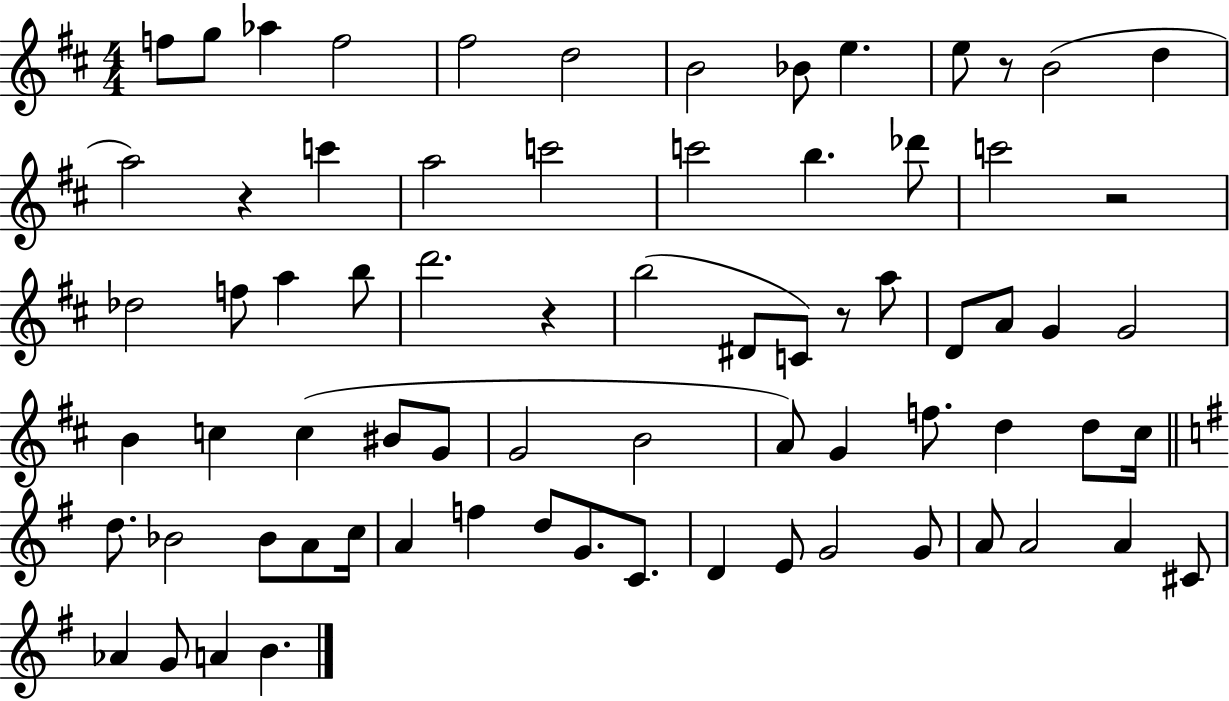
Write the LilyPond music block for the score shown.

{
  \clef treble
  \numericTimeSignature
  \time 4/4
  \key d \major
  f''8 g''8 aes''4 f''2 | fis''2 d''2 | b'2 bes'8 e''4. | e''8 r8 b'2( d''4 | \break a''2) r4 c'''4 | a''2 c'''2 | c'''2 b''4. des'''8 | c'''2 r2 | \break des''2 f''8 a''4 b''8 | d'''2. r4 | b''2( dis'8 c'8) r8 a''8 | d'8 a'8 g'4 g'2 | \break b'4 c''4 c''4( bis'8 g'8 | g'2 b'2 | a'8) g'4 f''8. d''4 d''8 cis''16 | \bar "||" \break \key g \major d''8. bes'2 bes'8 a'8 c''16 | a'4 f''4 d''8 g'8. c'8. | d'4 e'8 g'2 g'8 | a'8 a'2 a'4 cis'8 | \break aes'4 g'8 a'4 b'4. | \bar "|."
}